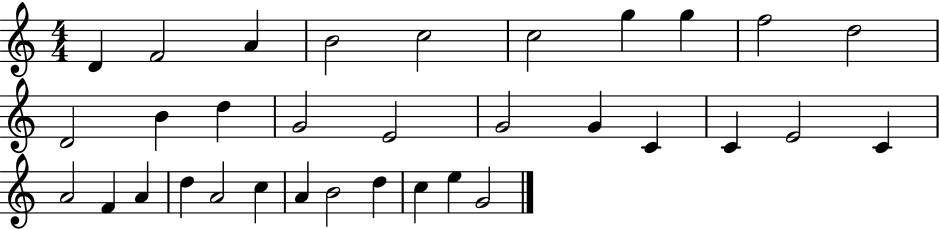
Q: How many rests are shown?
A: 0